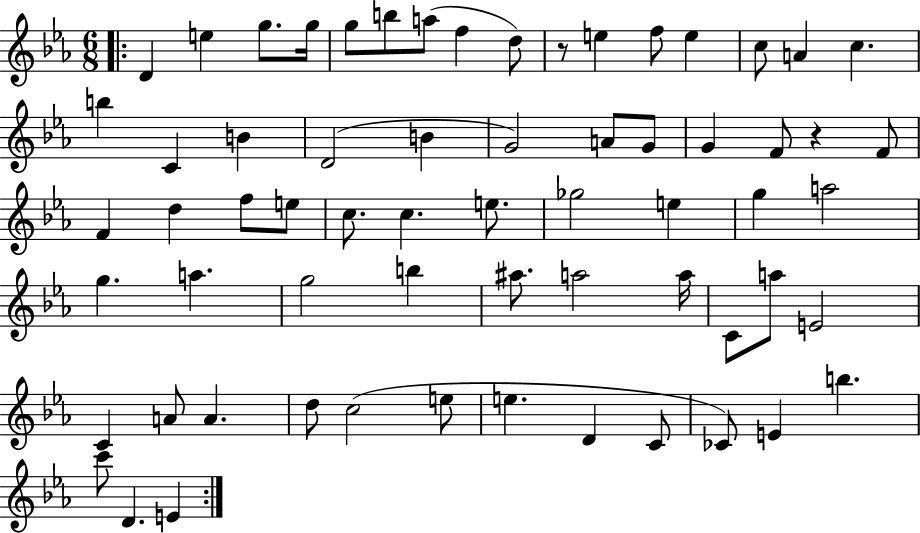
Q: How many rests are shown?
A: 2